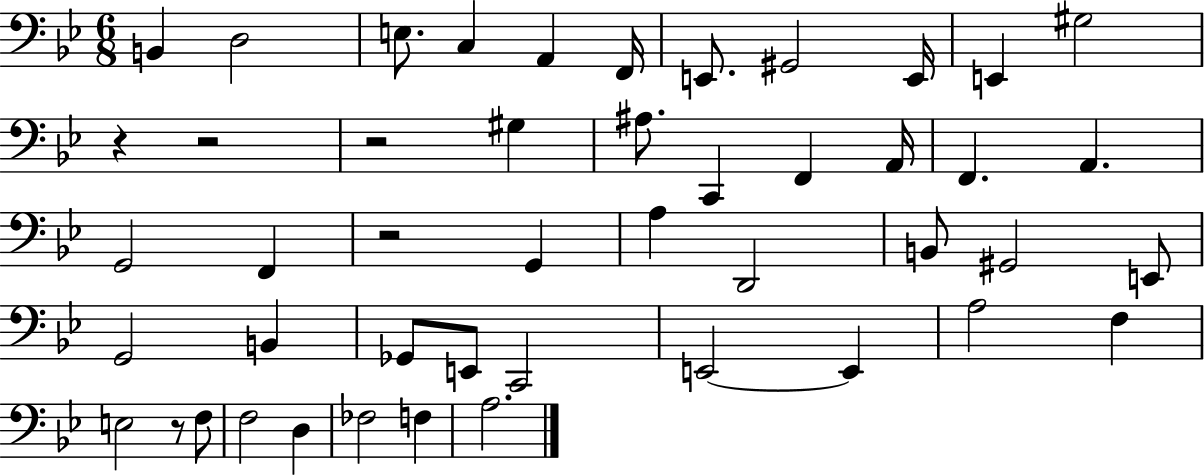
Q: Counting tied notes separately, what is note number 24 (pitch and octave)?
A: B2